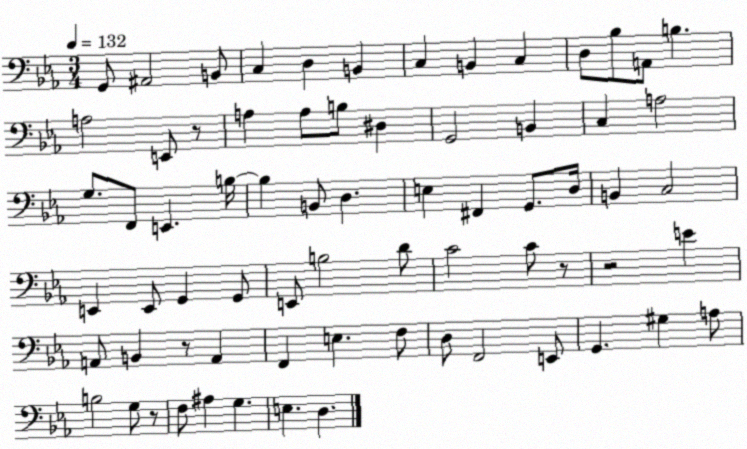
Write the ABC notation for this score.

X:1
T:
M:3/4
L:1/8
Q:1/4=132
K:Eb clef=bass
G,, ^A,,4 =B,, | C,2 D,2 =B,,2 | C,2 =B,,2 C,2 | D, B, =A,, =B,3 |
=A,4 =E,, z | =A,2 =A, =B, ^D,2 | G,,4 =B,,2 | C,2 =A,4 |
G,3/2 F,, =E,,3 =B,/2- | =B,2 =B,, D,3 | =E,2 ^F,,2 G,,3/2 D,/2 | =B,,2 C,4 |
=E,,2 =E,, G,,2 G,, | =E,, =B,4 D | C4 C z | z4 =E2 |
=A,, =B,,2 z =A,,2 | F,,2 =E,3 F, | D, F,,4 =E,, | G,,3 ^G,2 =A, |
=B,4 G, z | F, ^A,2 G,3 | =E,3 D,3 |]